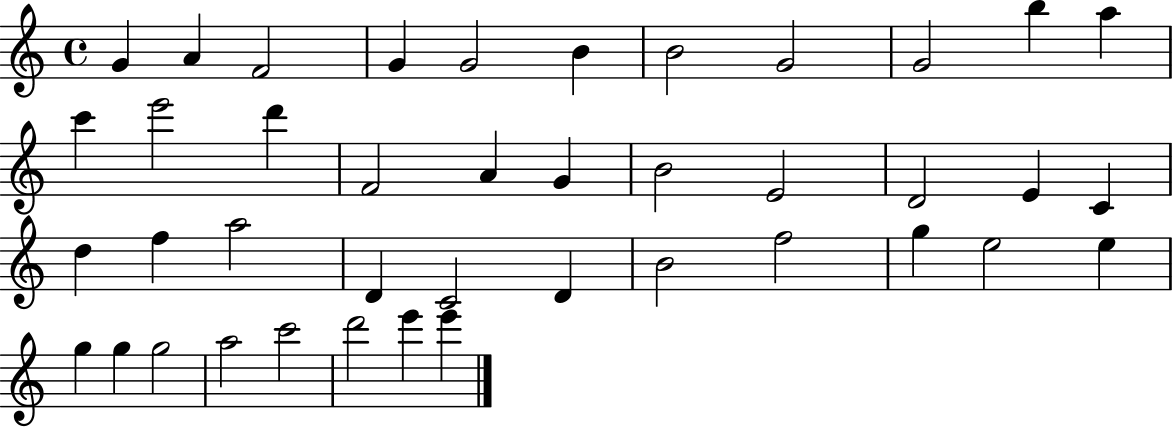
{
  \clef treble
  \time 4/4
  \defaultTimeSignature
  \key c \major
  g'4 a'4 f'2 | g'4 g'2 b'4 | b'2 g'2 | g'2 b''4 a''4 | \break c'''4 e'''2 d'''4 | f'2 a'4 g'4 | b'2 e'2 | d'2 e'4 c'4 | \break d''4 f''4 a''2 | d'4 c'2 d'4 | b'2 f''2 | g''4 e''2 e''4 | \break g''4 g''4 g''2 | a''2 c'''2 | d'''2 e'''4 e'''4 | \bar "|."
}